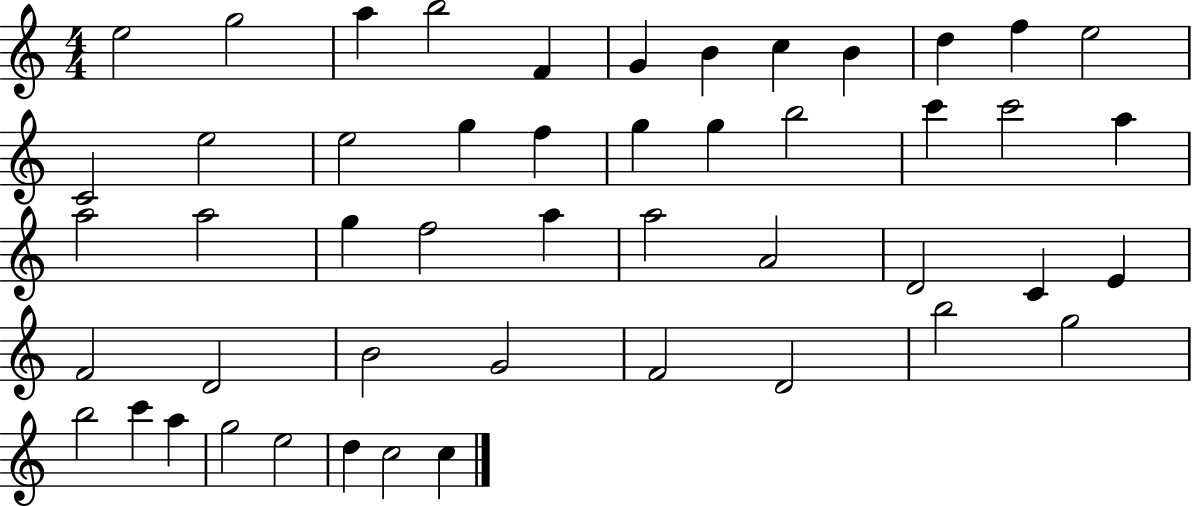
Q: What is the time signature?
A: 4/4